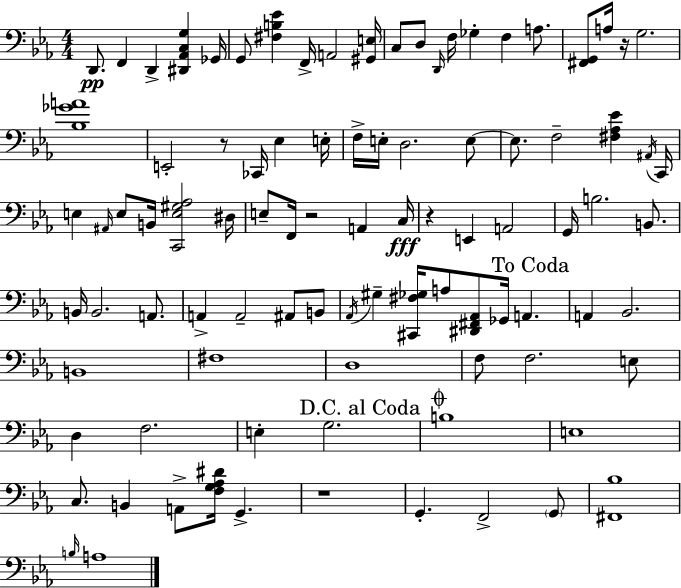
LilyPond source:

{
  \clef bass
  \numericTimeSignature
  \time 4/4
  \key ees \major
  d,8.\pp f,4 d,4-> <dis, aes, c g>4 ges,16 | g,8 <fis b ees'>4 f,16-> a,2 <gis, e>16 | c8 d8 \grace { d,16 } f16 ges4-. f4 a8. | <fis, g,>8 a16 r16 g2. | \break <bes ges' a'>1 | e,2-. r8 ces,16 ees4 e16-. | f16-> e16-. d2. e8~ | e8. f2-- <fis aes ees'>4 \acciaccatura { ais,16 } c,16 | \break e4 \grace { ais,16 } e8 b,16 <c, e gis aes>2 dis16 | e8-- f,16 r2 a,4 c16\fff | r4 e,4 a,2 | g,16 b2. b,8. | \break b,16 b,2. a,8. | a,4-> a,2-- ais,8 b,8 | \acciaccatura { aes,16 } gis4-- <cis, fis ges>16 a8 <dis, fis, aes,>8 ges,16 a,4. | \once \override Score.RehearsalMark.break-visibility = #begin-of-line-invisible \once \override Score.RehearsalMark.self-alignment-X = #RIGHT \mark "To Coda" a,4 bes,2. | \break b,1 | fis1 | d1 | f8 f2. e8 | \break d4 f2. | e4-. g2. | \once \override Score.RehearsalMark.break-visibility = #begin-of-line-invisible \once \override Score.RehearsalMark.self-alignment-X = #RIGHT \mark "D.C. al Coda" <>^\markup { \musicglyph "scripts.coda" } b1 | e1 | \break c8. b,4 a,8-> <f g aes dis'>16 g,4.-> | r1 | g,4.-. f,2-> \parenthesize g,8 | <fis, bes>1 | \break \grace { b16 } a1 | \bar "|."
}